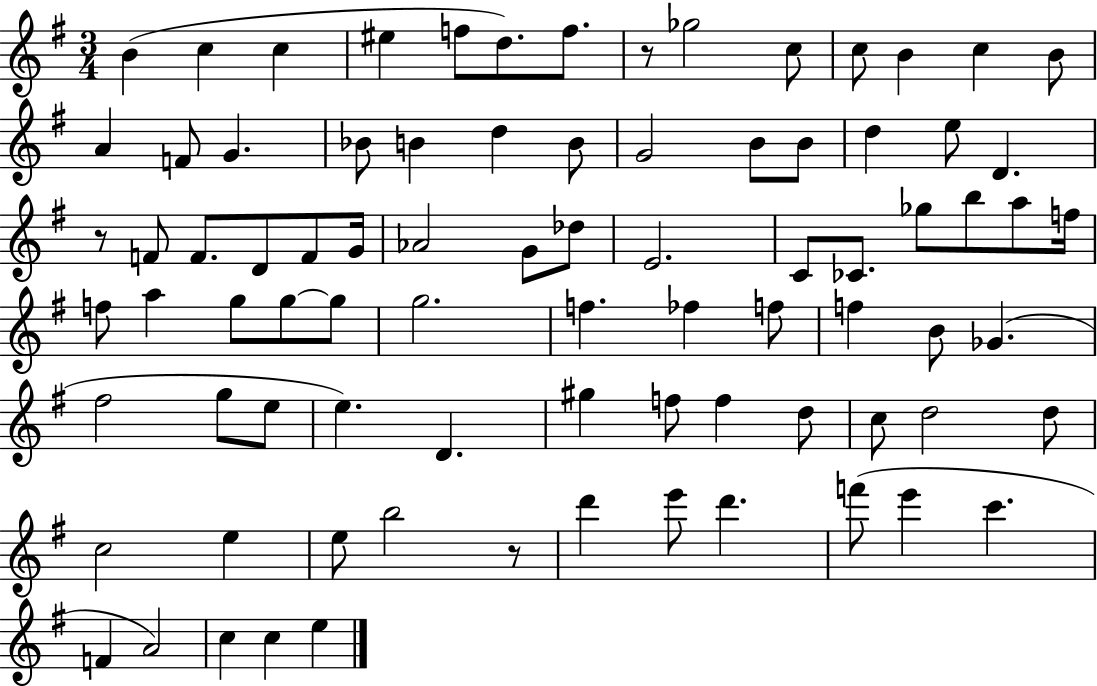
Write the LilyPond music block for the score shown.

{
  \clef treble
  \numericTimeSignature
  \time 3/4
  \key g \major
  b'4( c''4 c''4 | eis''4 f''8 d''8.) f''8. | r8 ges''2 c''8 | c''8 b'4 c''4 b'8 | \break a'4 f'8 g'4. | bes'8 b'4 d''4 b'8 | g'2 b'8 b'8 | d''4 e''8 d'4. | \break r8 f'8 f'8. d'8 f'8 g'16 | aes'2 g'8 des''8 | e'2. | c'8 ces'8. ges''8 b''8 a''8 f''16 | \break f''8 a''4 g''8 g''8~ g''8 | g''2. | f''4. fes''4 f''8 | f''4 b'8 ges'4.( | \break fis''2 g''8 e''8 | e''4.) d'4. | gis''4 f''8 f''4 d''8 | c''8 d''2 d''8 | \break c''2 e''4 | e''8 b''2 r8 | d'''4 e'''8 d'''4. | f'''8( e'''4 c'''4. | \break f'4 a'2) | c''4 c''4 e''4 | \bar "|."
}